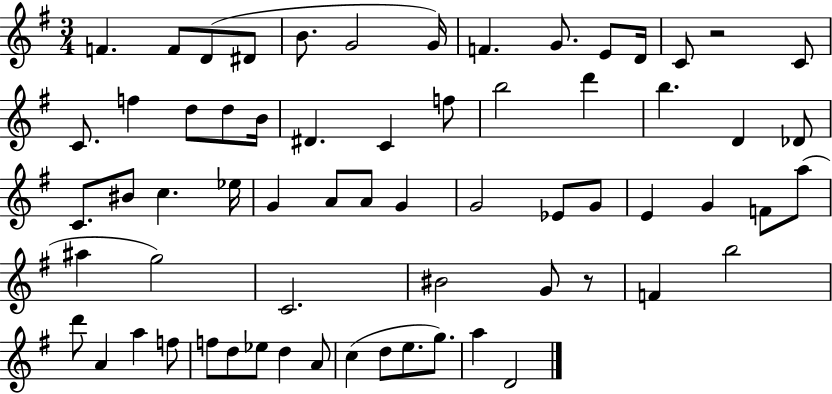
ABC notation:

X:1
T:
M:3/4
L:1/8
K:G
=F3 =F (D ^D | B3/2 G4 G/2) | =F3 G3/2 E D/2 | C z4 C |
C3/2 =f2 d d B/2 | ^D3 C2 =f | b4 d'2 | b3 D2 _D |
C3/2 ^B c3 _e/2 | G2 A A G2 | G4 _E G | E2 G2 =F (a |
^a2 g4) | C6 | ^B4 G z | =F2 b4 |
d' A2 a2 =f | =f d _e d2 A | (c2 d e3/2 g3/2) | a2 D4 |]